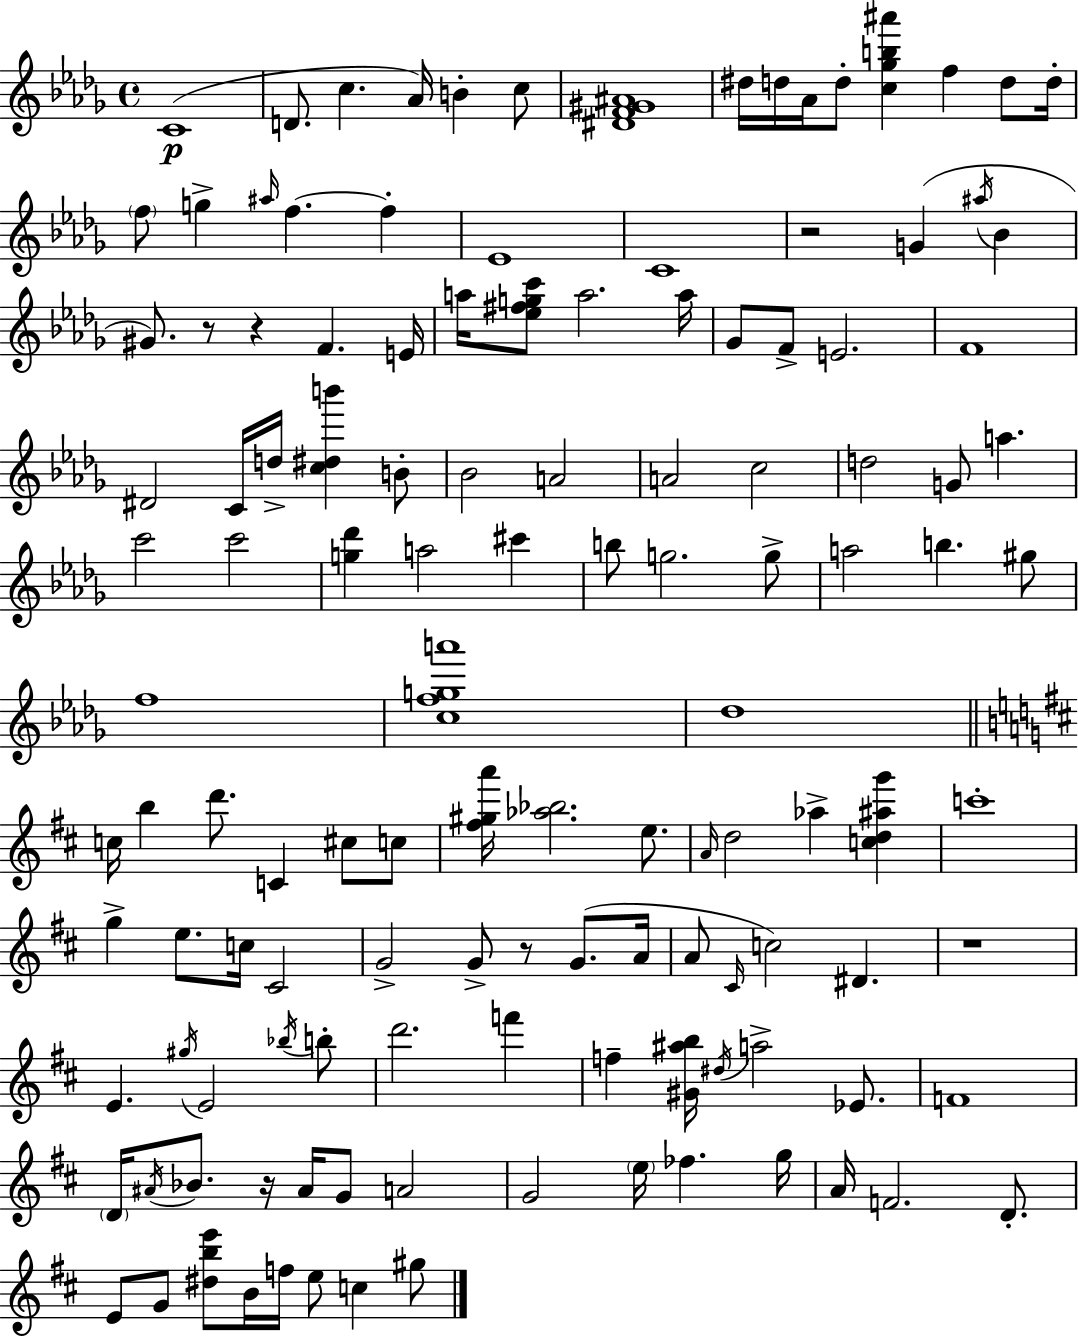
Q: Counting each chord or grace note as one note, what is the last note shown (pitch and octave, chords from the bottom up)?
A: G#5